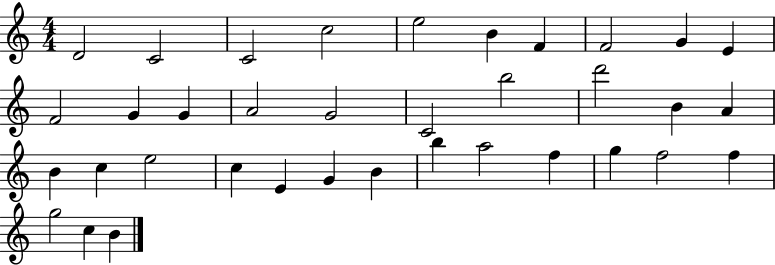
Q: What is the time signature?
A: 4/4